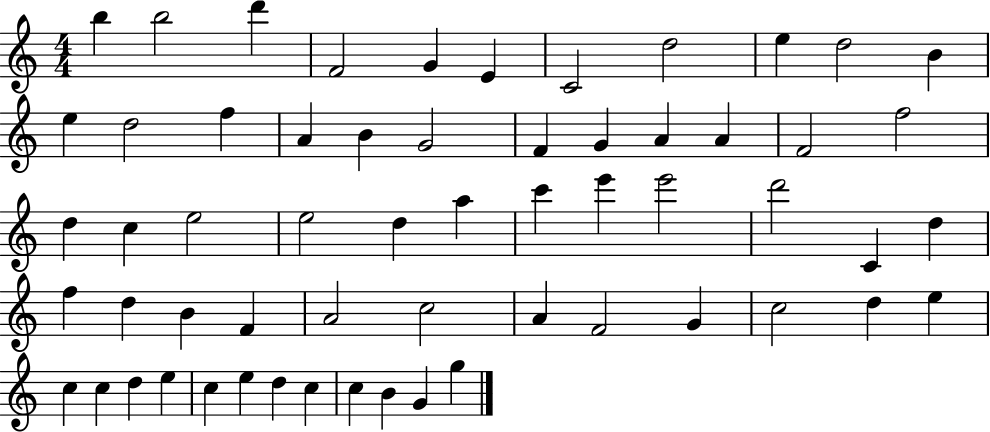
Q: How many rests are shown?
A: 0